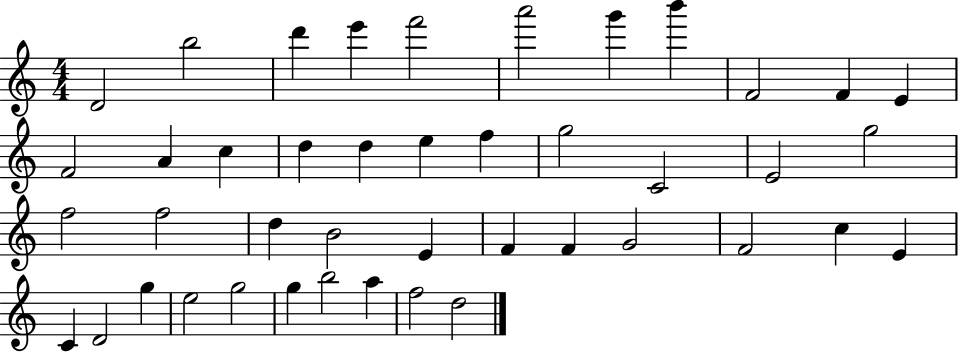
D4/h B5/h D6/q E6/q F6/h A6/h G6/q B6/q F4/h F4/q E4/q F4/h A4/q C5/q D5/q D5/q E5/q F5/q G5/h C4/h E4/h G5/h F5/h F5/h D5/q B4/h E4/q F4/q F4/q G4/h F4/h C5/q E4/q C4/q D4/h G5/q E5/h G5/h G5/q B5/h A5/q F5/h D5/h